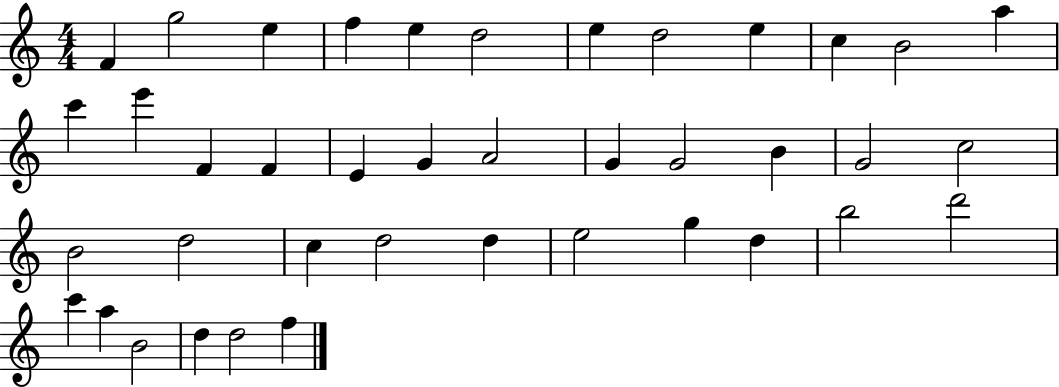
{
  \clef treble
  \numericTimeSignature
  \time 4/4
  \key c \major
  f'4 g''2 e''4 | f''4 e''4 d''2 | e''4 d''2 e''4 | c''4 b'2 a''4 | \break c'''4 e'''4 f'4 f'4 | e'4 g'4 a'2 | g'4 g'2 b'4 | g'2 c''2 | \break b'2 d''2 | c''4 d''2 d''4 | e''2 g''4 d''4 | b''2 d'''2 | \break c'''4 a''4 b'2 | d''4 d''2 f''4 | \bar "|."
}